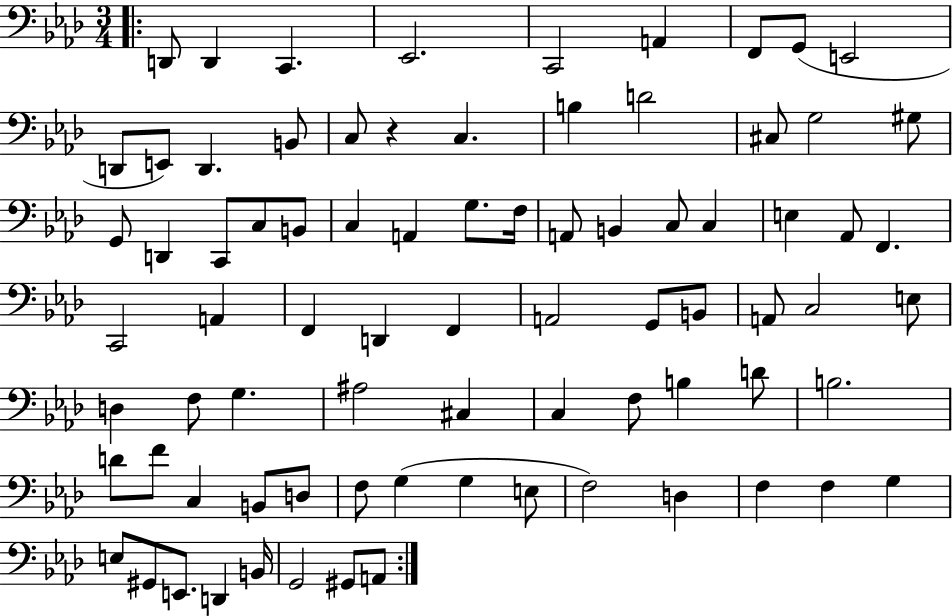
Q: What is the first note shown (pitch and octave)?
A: D2